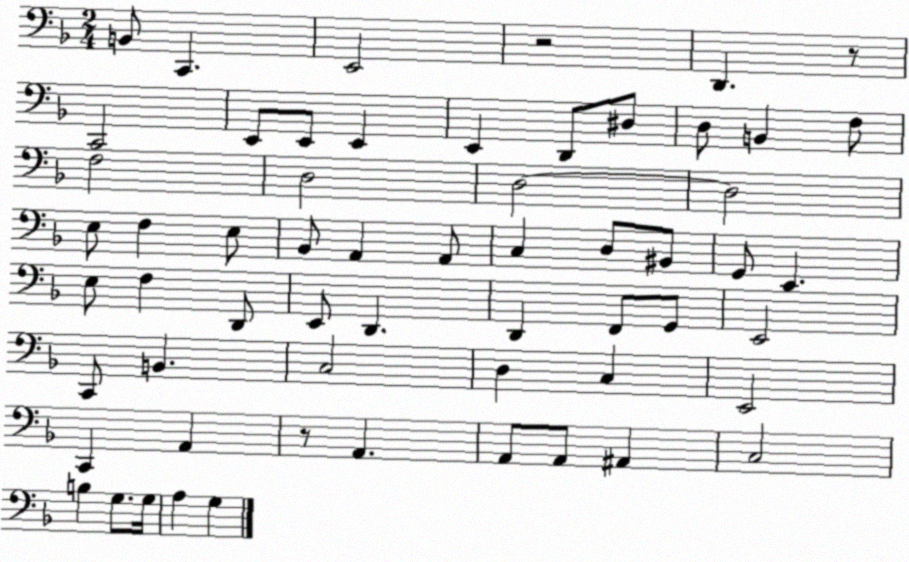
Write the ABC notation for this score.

X:1
T:
M:2/4
L:1/8
K:F clef=bass
=B,, C,,3 | E,,4 | z4 | D,,3 z |
C,,4 | E,, E,, E,,2 | E,,2 D,, ^D, | D, =B,,2 F, |
F,4 | D,4 | D,4- | D,4 |
E, F,2 E, | B,, A,,2 A,, | C,2 D, ^B,, | G,, E,,3 |
E, F,2 D,, | E,, D,,3 | D,,2 F,, G,, | E,,4 |
C,, =B,,3 | C,4 | D,2 C,2 | E,,4 |
C,,2 A,,2 | z A,,3 | A,, A,, ^A,,2 | C,4 |
=B,2 G,3/2 G,/2 | A,2 G,2 |]